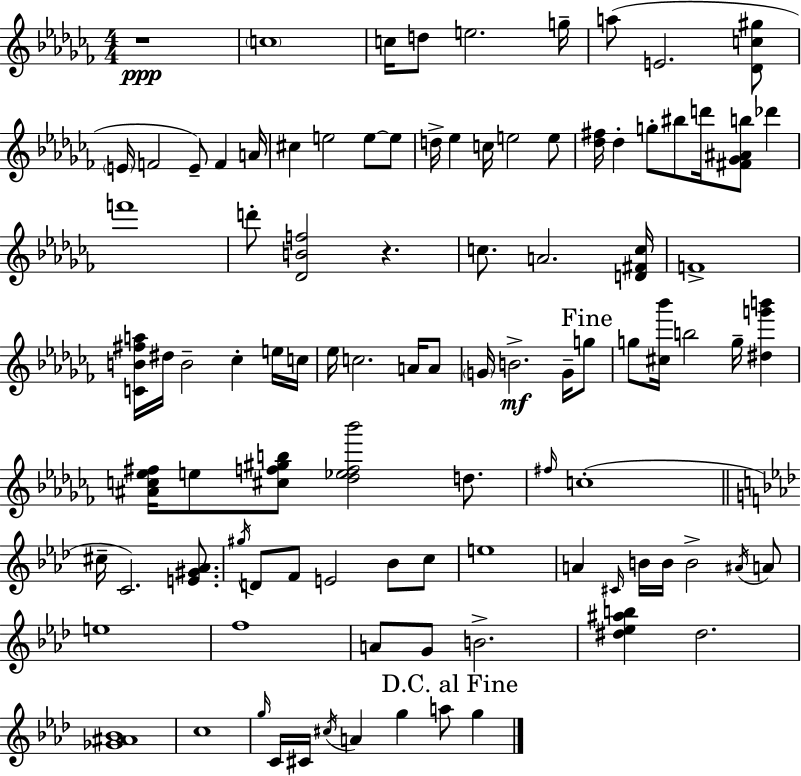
{
  \clef treble
  \numericTimeSignature
  \time 4/4
  \key aes \minor
  r1\ppp | \parenthesize c''1 | c''16 d''8 e''2. g''16-- | a''8( e'2. <des' c'' gis''>8 | \break \parenthesize e'16 f'2 e'8--) f'4 a'16 | cis''4 e''2 e''8~ e''8 | d''16-> ees''4 c''16 e''2 e''8 | <des'' fis''>16 des''4-. g''8-. bis''8 d'''16 <fis' ges' ais' b''>8 des'''4 | \break f'''1 | d'''8-. <des' b' f''>2 r4. | c''8. a'2. <d' fis' c''>16 | f'1-> | \break <c' b' fis'' a''>16 dis''16 b'2-- ces''4-. e''16 c''16 | ees''16 c''2. a'16 a'8 | \parenthesize g'16 b'2.->\mf g'16-- g''8 | \once \override Score.RehearsalMark.break-visibility = #begin-of-line-invisible \once \override Score.RehearsalMark.self-alignment-X = #RIGHT \mark "Fine" g''8 <cis'' bes'''>16 b''2 g''16-- <dis'' g''' b'''>4 | \break <ais' c'' ees'' fis''>16 e''8 <cis'' f'' gis'' b''>8 <des'' ees'' f'' bes'''>2 d''8. | \grace { fis''16 }( c''1-. | \bar "||" \break \key aes \major cis''16-- c'2.) <e' gis' aes'>8. | \acciaccatura { gis''16 } d'8 f'8 e'2 bes'8 c''8 | e''1 | a'4 \grace { cis'16 } b'16 b'16 b'2-> \acciaccatura { ais'16 } a'8 | \break e''1 | f''1 | a'8 g'8 b'2.-> | <dis'' ees'' ais'' b''>4 dis''2. | \break <ges' ais' bes'>1 | c''1 | \grace { g''16 } c'16 cis'16 \acciaccatura { cis''16 } a'4 g''4 a''8 g''4 | \once \override Score.RehearsalMark.break-visibility = #begin-of-line-invisible \once \override Score.RehearsalMark.self-alignment-X = #RIGHT \mark "D.C. al Fine" \bar "|."
}